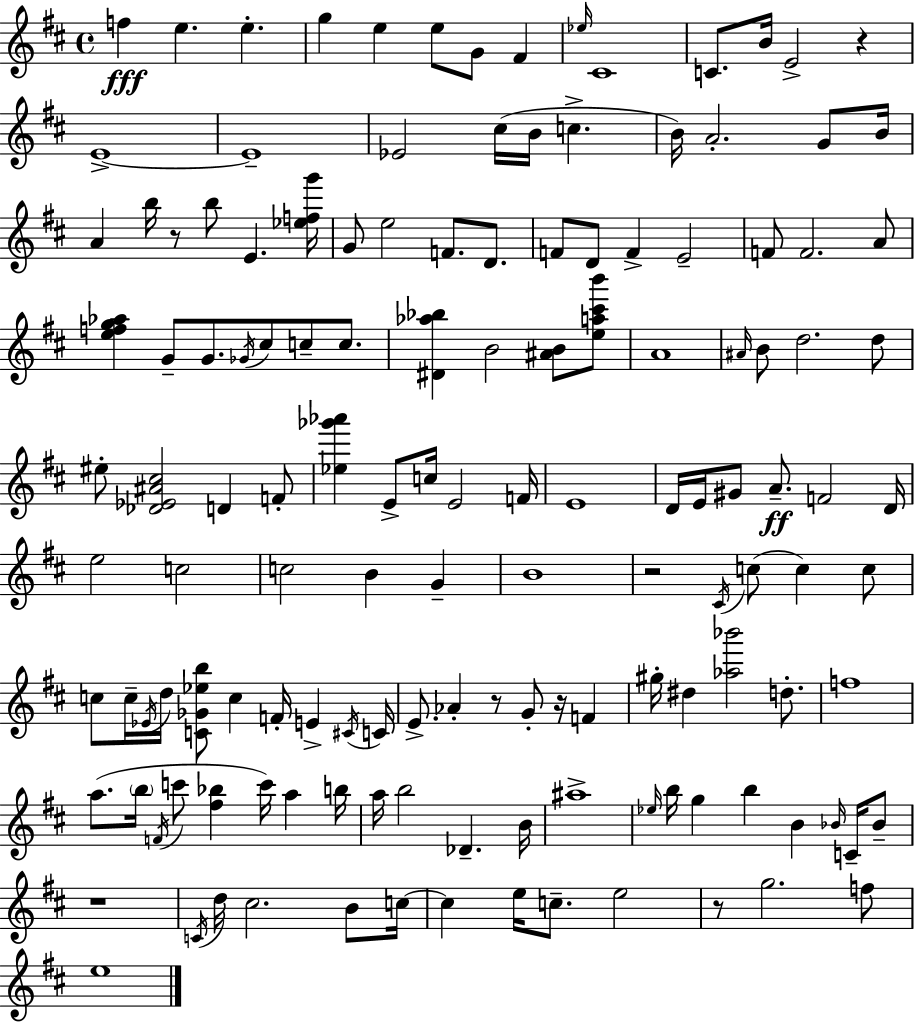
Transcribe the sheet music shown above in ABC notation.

X:1
T:
M:C
L:1/8
K:D
!fff!=f2 e3 .e3 | g2 e2 e G F2 | {_e/2} C8 | =C3/2 B/2 !accent!E4 z2 |
!accent!E8- | !tenuto!E8 | _E4 (c/2 B/2 !accent!=c3 | B/2) .A6 G B/2 |
A2 b/2 z b E3 [_e=fg']/2 | G e4 =F3/2 D3/2 | =F D !accent!=F2 !tenuto!E4 | =F =F6 A |
[e=fg_a]2 !tenuto!G G3/2 {/_G/2} c !tenuto!=c =c3/2 | [^D_a_b]2 =B4 [^A=B] [e=ac'=b'] | A8 | {^A/2} B d6 d |
.^e [_D_E^Ac]4 =D2 .=F | [_e_g'_a']2 !accent!=E =c/2 =E4 =F/2 | E8 | D/2 E/2 ^G !ff!!tenuto!A3/2 =F4 D/2 |
e4 =c4 | =c4 B2 !tenuto!G2 | B8 | z4 {/C/2} (=c =c2) =c |
=c !tenuto!=c/2 {/_E/2} d/2 [=C_G_eb] =c2 .=F/2 !accent!=E2 {/^C/2} =C/2 | !accent!E3/2 ._A2 z .G z/2 =F2 | .^g/2 ^d2 [_a_b']4 .=d3/2 | =f8 |
(a3/2 b/2 {/=F/2} =c' [^f_b]2 =c'/2) a2 =b/2 | a/2 b4 !tenuto!_D3 B/2 | !accent!^a8 | {_e/2} b/2 g2 b2 B2 {_B/2} !tenuto!=C/2 !tenuto!_B |
z8 | {/=C/2} d/2 ^c6 B =c/2- | =c2 e/2 !tenuto!=c3/2 e4 | z g6 =f |
e8 |]